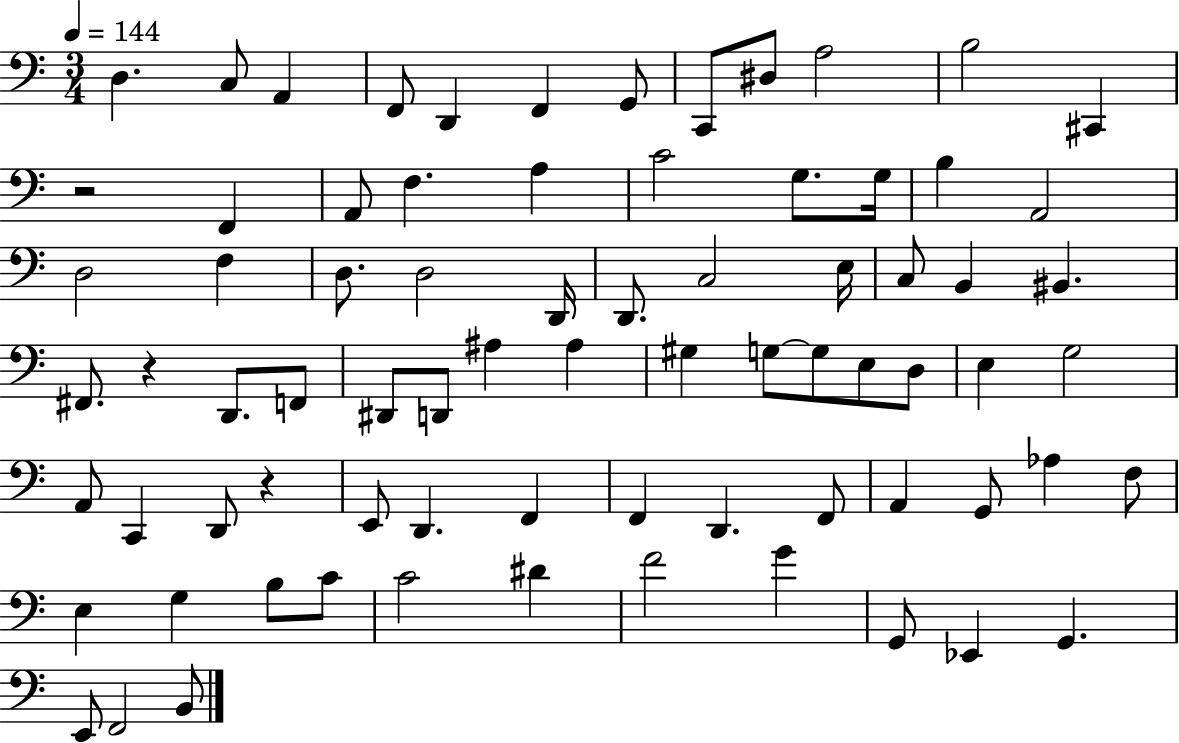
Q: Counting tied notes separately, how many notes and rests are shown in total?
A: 76